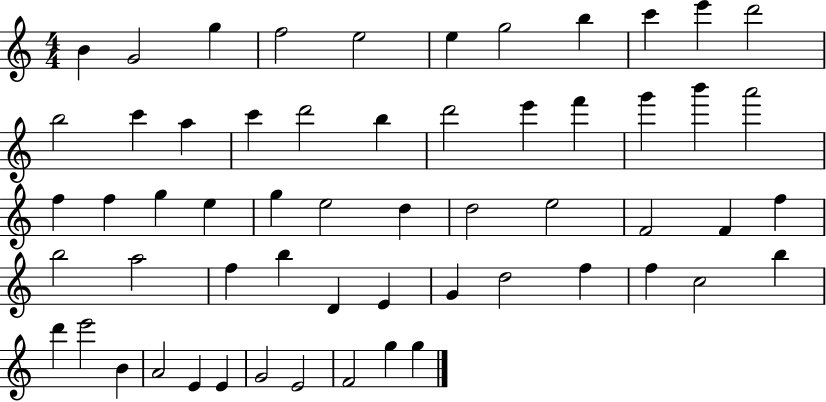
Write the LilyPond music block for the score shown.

{
  \clef treble
  \numericTimeSignature
  \time 4/4
  \key c \major
  b'4 g'2 g''4 | f''2 e''2 | e''4 g''2 b''4 | c'''4 e'''4 d'''2 | \break b''2 c'''4 a''4 | c'''4 d'''2 b''4 | d'''2 e'''4 f'''4 | g'''4 b'''4 a'''2 | \break f''4 f''4 g''4 e''4 | g''4 e''2 d''4 | d''2 e''2 | f'2 f'4 f''4 | \break b''2 a''2 | f''4 b''4 d'4 e'4 | g'4 d''2 f''4 | f''4 c''2 b''4 | \break d'''4 e'''2 b'4 | a'2 e'4 e'4 | g'2 e'2 | f'2 g''4 g''4 | \break \bar "|."
}